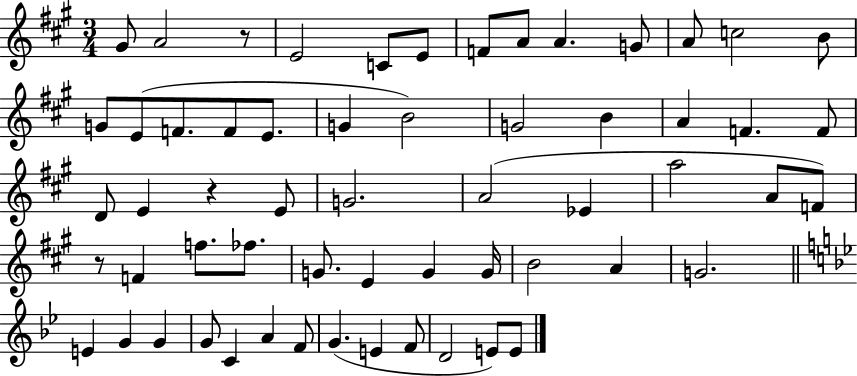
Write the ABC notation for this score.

X:1
T:
M:3/4
L:1/8
K:A
G A4 z | E4 =C E | =F A A3 =G | A =c4 B |
=G (E =F3/2 =F E3/2 | =G2 B4) | =G4 B2 | A2 =F3 =F |
D E2 z2 E | =G6 | (A4 _E2 | a4 A =F) |
z =F2 =f3/2 _f3/2 | =G3/2 E2 =G2 =G/2 | B4 A2 | =G6 ||
K:Gm
=E2 G2 G2 | G C2 A2 F | (G3 =E2 F | D4 =E) =E |]